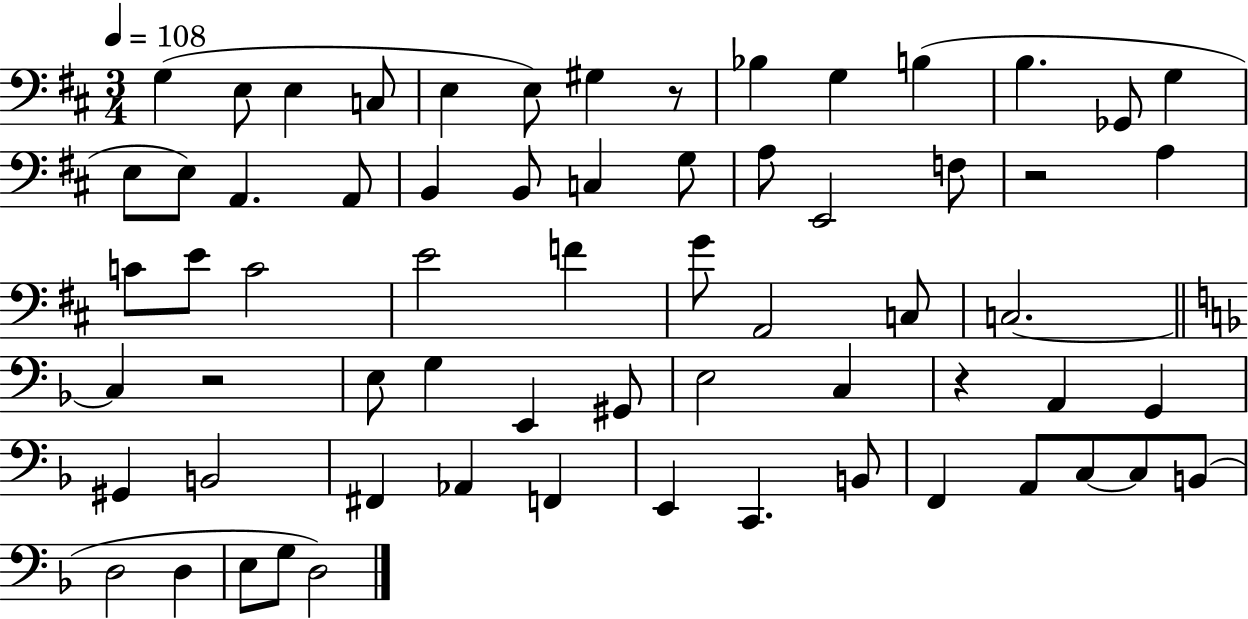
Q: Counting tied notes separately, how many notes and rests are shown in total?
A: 65